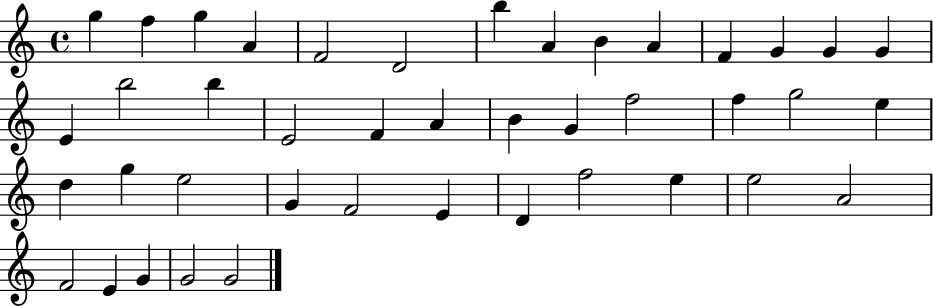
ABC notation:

X:1
T:
M:C
L:1/8
K:C
g2 f2 g2 A2 | F4 D4 | b2 A2 B2 A2 | F2 G2 G2 G2 |
E2 b4 b2 | E4 F2 A2 | B2 G2 f4 | f2 g4 e2 |
d2 g2 e4 | G2 F4 E2 | D2 f4 e2 | e4 A4 |
F4 E2 G2 | G4 G4 |]